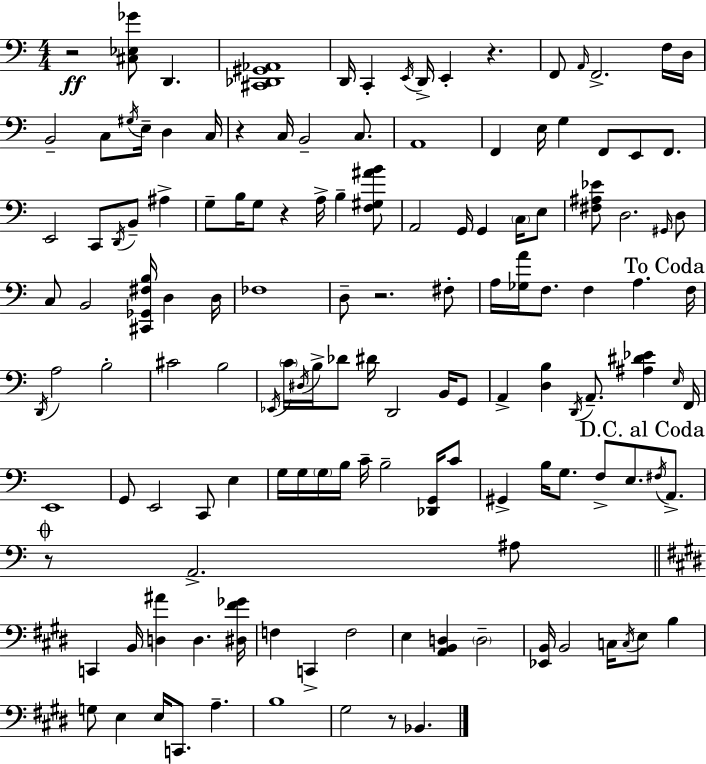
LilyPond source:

{
  \clef bass
  \numericTimeSignature
  \time 4/4
  \key a \minor
  r2\ff <cis ees ges'>8 d,4. | <cis, des, gis, aes,>1 | d,16 c,4-. \acciaccatura { e,16 } d,16-> e,4-. r4. | f,8 \grace { a,16 } f,2.-> f16 d16 | \break b,2-- c8 \acciaccatura { gis16 } e16-- d4 c16 | r4 c16 b,2-- c8. | a,1 | f,4 e16 g4 f,8 e,8 f,8. | \break e,2 c,8 \acciaccatura { d,16 } b,8-- ais4-> | g8-- b16 g8 r4 a16-> b4-- <f gis ais' b'>8 | a,2 g,16 g,4 \parenthesize c16 e8 | <fis ais ees'>8 d2. \grace { gis,16 } d8 | \break c8 b,2 <cis, ges, fis b>16 d4 d16 | fes1 | d8-- r2. fis8-. | a16 <ges a'>16 f8. f4 a4. f16 | \break \once \override Score.RehearsalMark.break-visibility = #begin-of-line-invisible \once \override Score.RehearsalMark.self-alignment-X = #RIGHT \mark "To Coda" \acciaccatura { d,16 } a2 b2-. | cis'2 b2 | \acciaccatura { ees,16 } \parenthesize c'16 \acciaccatura { dis16 } b16-> des'8 dis'16 d,2 b,16 g,8 | a,4-> <d b>4 \acciaccatura { d,16 } a,8.-- <ais dis' ees'>4 \grace { e16 } f,16 | \break e,1 | g,8 e,2 c,8 e4 | g16 g16 \parenthesize g16 b16 c'16-- b2-- <des, g,>16 c'8 | gis,4-> b16 g8. f8-> e8. \acciaccatura { fis16 } a,8.-> | \break \once \override Score.RehearsalMark.break-visibility = #begin-of-line-invisible \once \override Score.RehearsalMark.self-alignment-X = #RIGHT \mark "D.C. al Coda" <>^\markup { \musicglyph "scripts.coda" } r8 a,2.-> ais8 | \bar "||" \break \key e \major c,4 b,16 <d ais'>4 d4. <dis fis' ges'>16 | f4 c,4-> f2 | e4 <a, b, d>4 \parenthesize d2-- | <ees, b,>16 b,2 c16 \acciaccatura { c16 } e8 b4 | \break g8 e4 e16 c,8. a4.-- | b1 | gis2 r8 bes,4. | \bar "|."
}